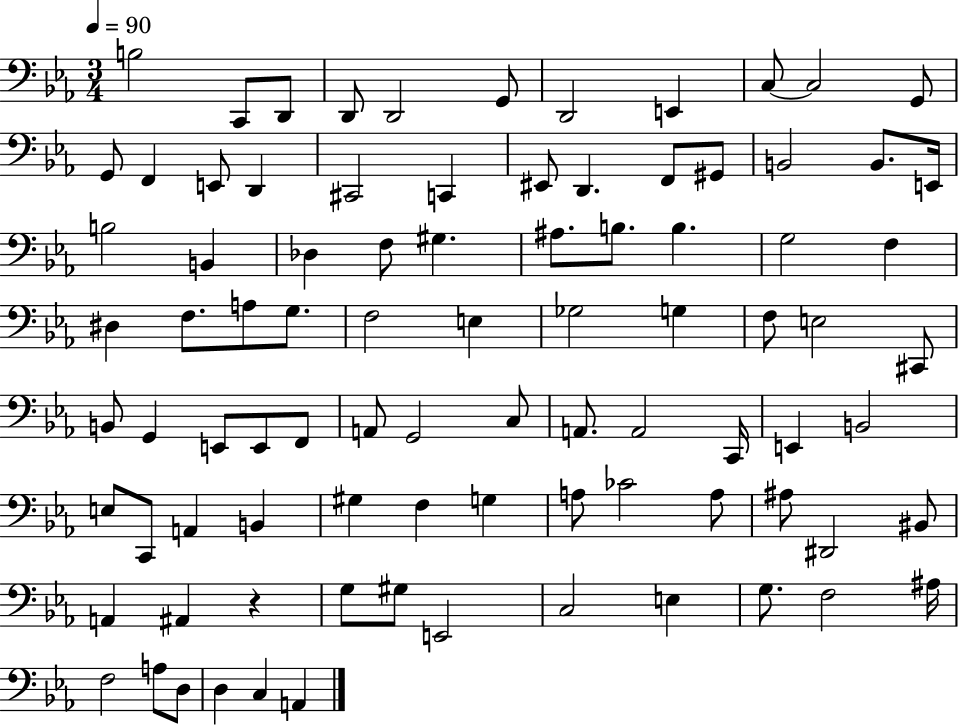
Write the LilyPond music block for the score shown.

{
  \clef bass
  \numericTimeSignature
  \time 3/4
  \key ees \major
  \tempo 4 = 90
  b2 c,8 d,8 | d,8 d,2 g,8 | d,2 e,4 | c8~ c2 g,8 | \break g,8 f,4 e,8 d,4 | cis,2 c,4 | eis,8 d,4. f,8 gis,8 | b,2 b,8. e,16 | \break b2 b,4 | des4 f8 gis4. | ais8. b8. b4. | g2 f4 | \break dis4 f8. a8 g8. | f2 e4 | ges2 g4 | f8 e2 cis,8 | \break b,8 g,4 e,8 e,8 f,8 | a,8 g,2 c8 | a,8. a,2 c,16 | e,4 b,2 | \break e8 c,8 a,4 b,4 | gis4 f4 g4 | a8 ces'2 a8 | ais8 dis,2 bis,8 | \break a,4 ais,4 r4 | g8 gis8 e,2 | c2 e4 | g8. f2 ais16 | \break f2 a8 d8 | d4 c4 a,4 | \bar "|."
}